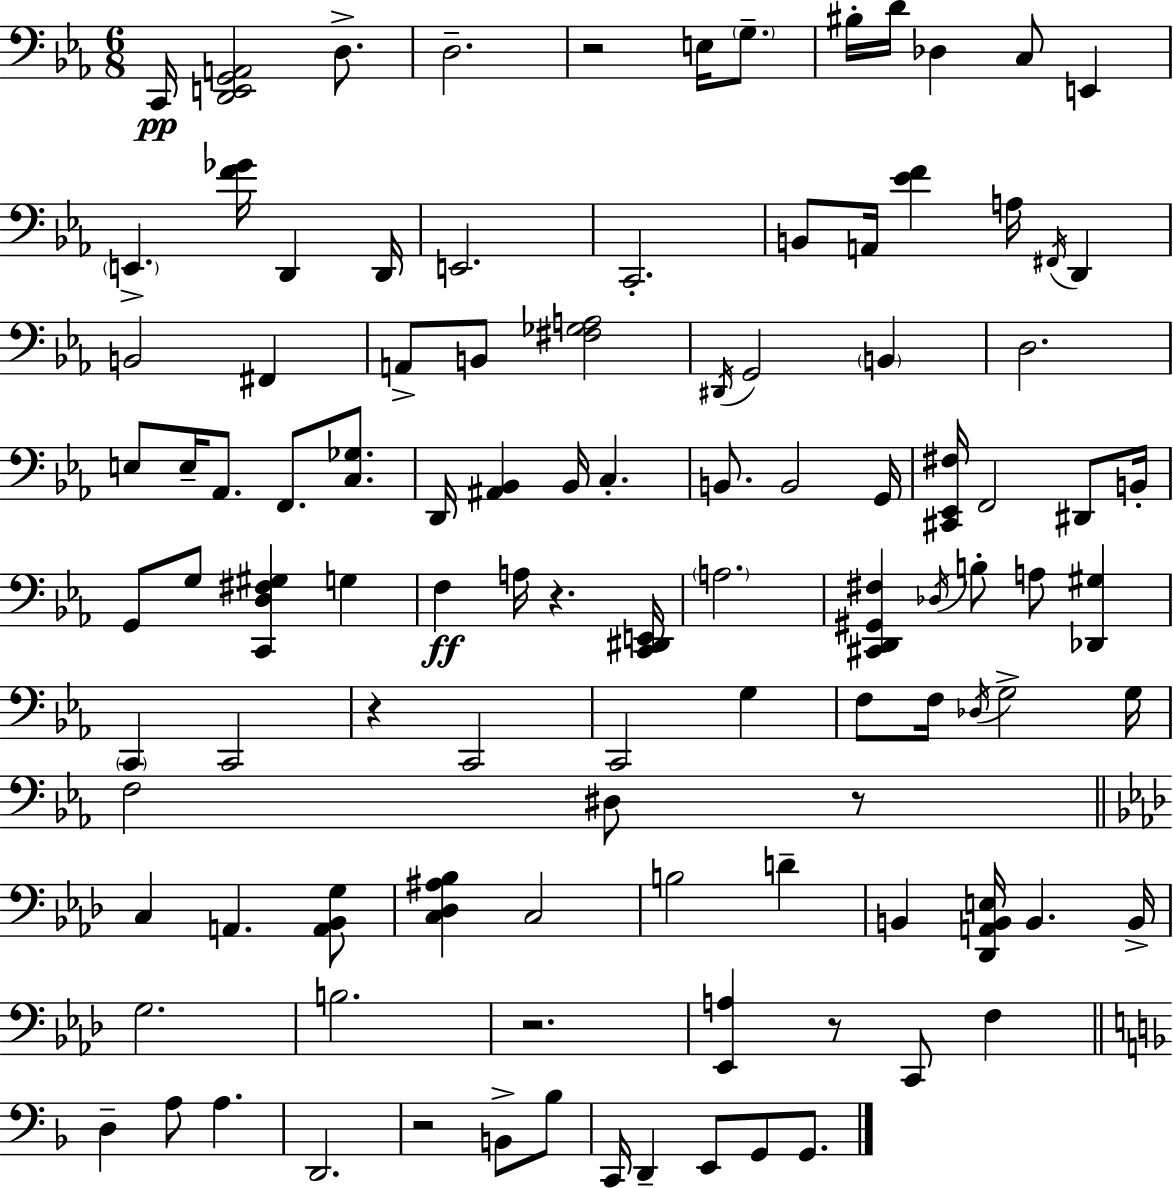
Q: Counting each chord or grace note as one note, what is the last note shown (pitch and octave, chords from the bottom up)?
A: G2